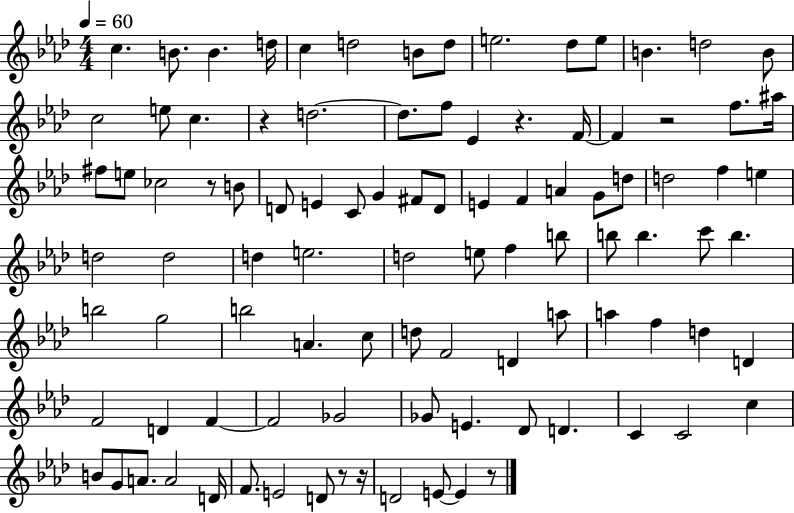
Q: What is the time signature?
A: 4/4